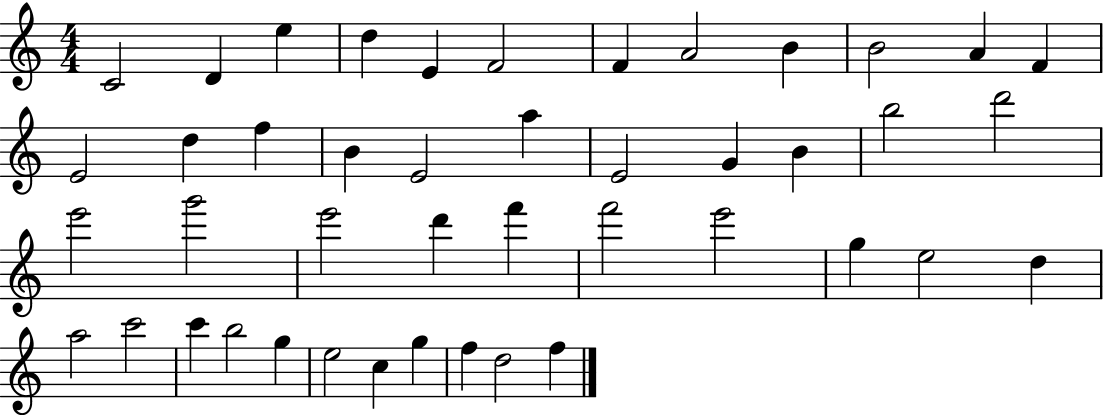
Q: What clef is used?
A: treble